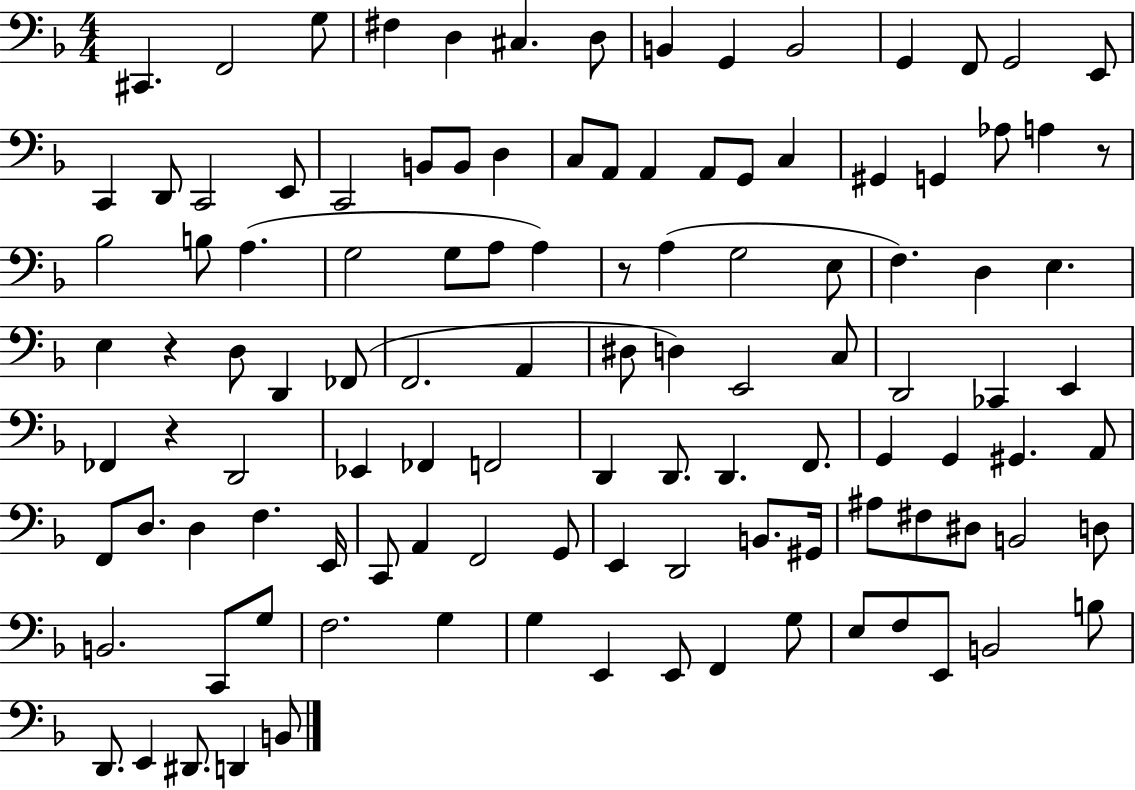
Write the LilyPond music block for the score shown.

{
  \clef bass
  \numericTimeSignature
  \time 4/4
  \key f \major
  cis,4. f,2 g8 | fis4 d4 cis4. d8 | b,4 g,4 b,2 | g,4 f,8 g,2 e,8 | \break c,4 d,8 c,2 e,8 | c,2 b,8 b,8 d4 | c8 a,8 a,4 a,8 g,8 c4 | gis,4 g,4 aes8 a4 r8 | \break bes2 b8 a4.( | g2 g8 a8 a4) | r8 a4( g2 e8 | f4.) d4 e4. | \break e4 r4 d8 d,4 fes,8( | f,2. a,4 | dis8 d4) e,2 c8 | d,2 ces,4 e,4 | \break fes,4 r4 d,2 | ees,4 fes,4 f,2 | d,4 d,8. d,4. f,8. | g,4 g,4 gis,4. a,8 | \break f,8 d8. d4 f4. e,16 | c,8 a,4 f,2 g,8 | e,4 d,2 b,8. gis,16 | ais8 fis8 dis8 b,2 d8 | \break b,2. c,8 g8 | f2. g4 | g4 e,4 e,8 f,4 g8 | e8 f8 e,8 b,2 b8 | \break d,8. e,4 dis,8. d,4 b,8 | \bar "|."
}